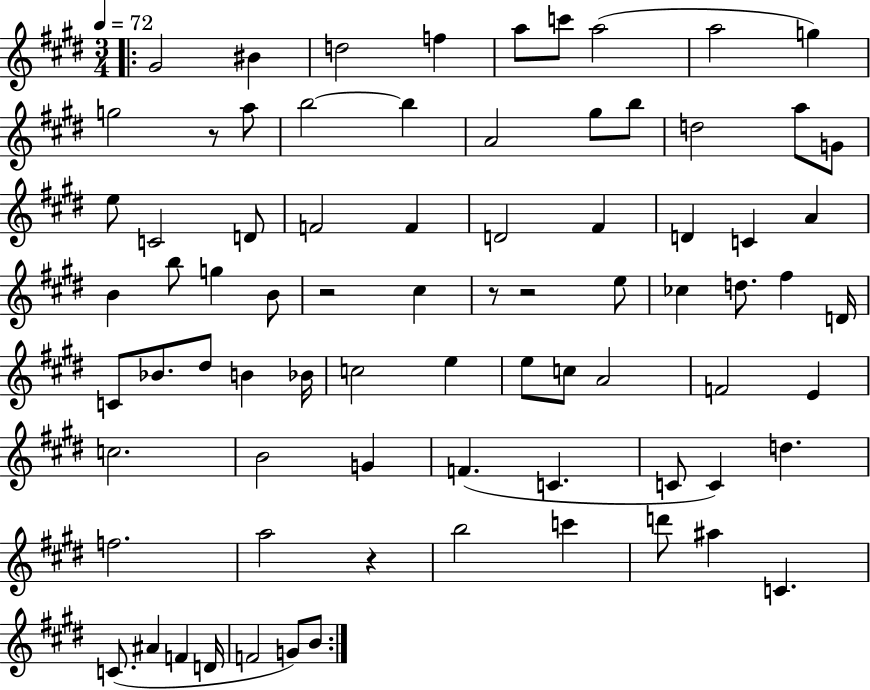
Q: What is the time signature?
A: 3/4